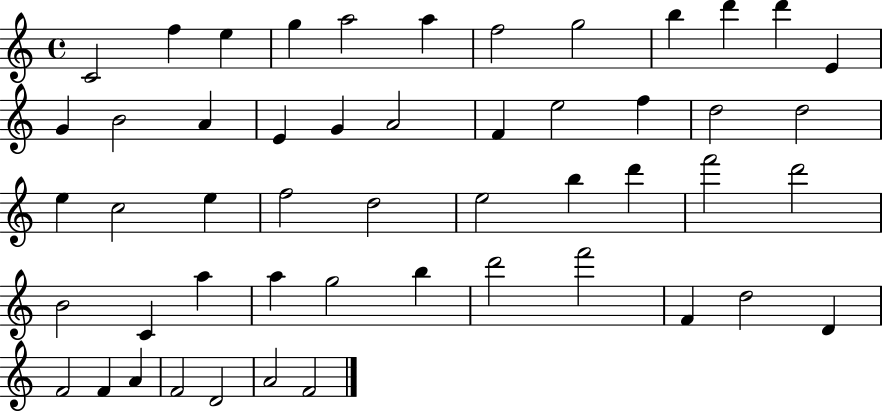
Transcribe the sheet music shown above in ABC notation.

X:1
T:
M:C
L:1/8
K:C
C4 f2 e2 | g2 a4 a2 | f4 g4 | b2 d'2 d'2 E2 |
G2 B4 A2 | E2 G2 A4 | F2 e4 f2 | d4 d4 |
e2 c4 e2 | f4 d4 | e4 b2 d'2 | f'4 d'4 |
B4 C2 a2 | a2 g4 b2 | d'4 f'4 | F2 d4 D2 |
F4 F2 A2 | F4 D4 | A4 F4 |]